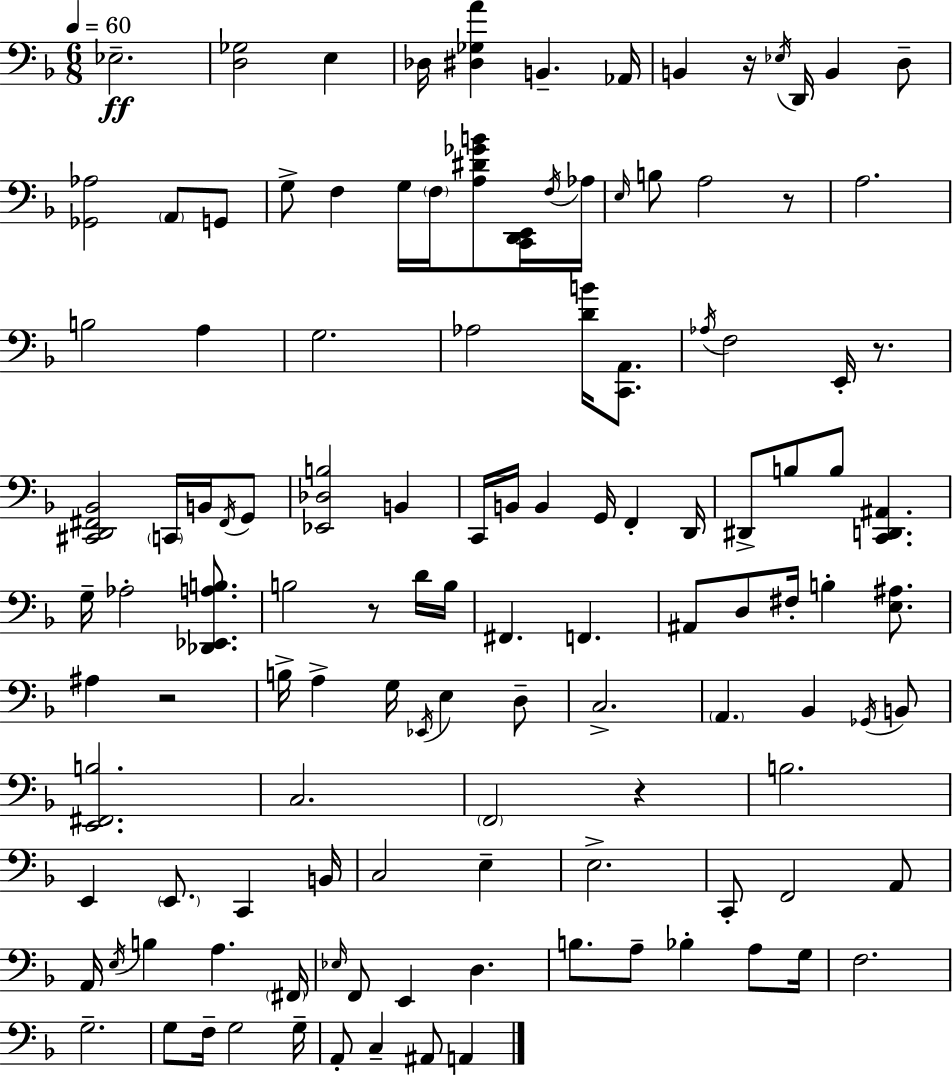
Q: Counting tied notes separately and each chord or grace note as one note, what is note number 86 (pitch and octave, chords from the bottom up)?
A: B2